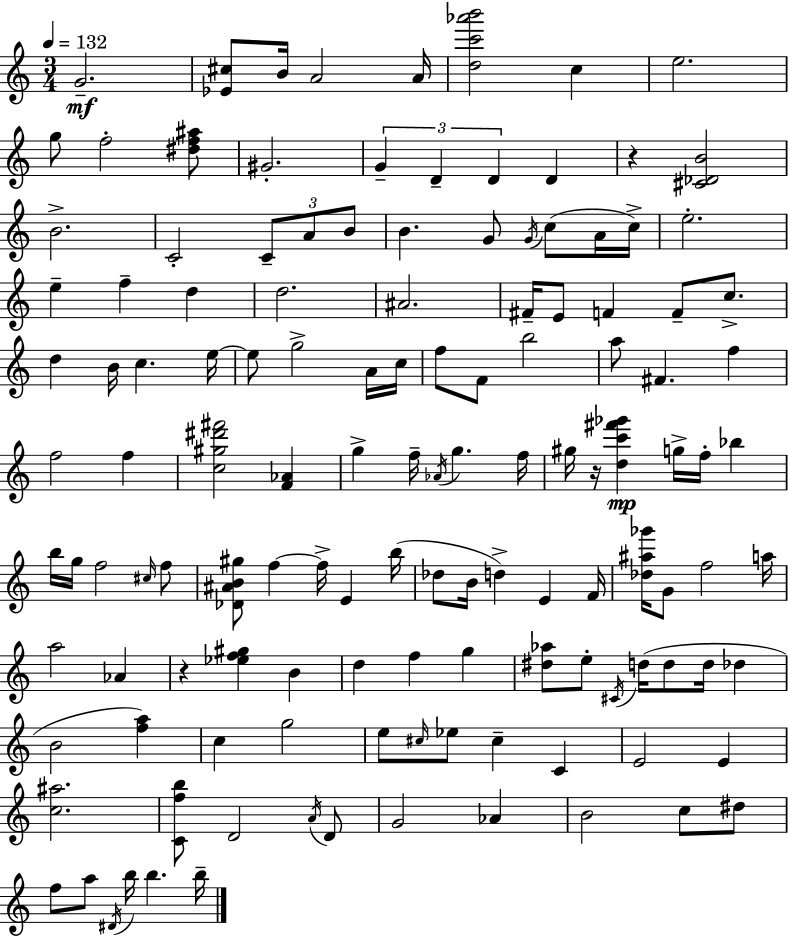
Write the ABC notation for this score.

X:1
T:
M:3/4
L:1/8
Q:1/4=132
K:C
!mf!!tenuto!G6 | [_E^c] B/2 A4 A/2 | [dc'_a'b']4 c2 | e6 |
g .f4 [^df^a] | .^G6 | (3!tenuto!G2 !tenuto!D2 D2 D2 | z2 [^C_DB]4 |
!accent!B6 | .C4 (3!tenuto!C A B | B3 G {/G/2} (c A/2 !accent!c/2) | .e6 |
!tenuto!e2 !tenuto!f2 d2 | d6 | ^A6 | !tenuto!^F/2 E =F2 !tenuto!=F !accent!c3/2 |
d2 B/2 c3 e/2- | e !accent!g4 A/2 c/2 | f F b4 | a ^F3 =f2 |
f4 f2 | [c^g^d'^f']4 [=F_A]2 | !accent!g2 !tenuto!f/2 {/_A/2} g3 f/2 | ^g/2 z/2 !mp![dc'^f'_g']2 !accent!=g/2 .=f/2 _b2 |
b/2 g/2 f4 {^c/2} f | [_D^AB^g] f2- !accent!f/2 E2 (b/2 | _d B/2 !accent!=d2) E2 F/2 | [_d^a_g']/2 =G f4 =a/2 |
a4 _A2 | z2 [_ef^g]2 B2 | d2 f2 g2 | [^d_a] .e {/^C/2} (=d/2 =d =d/2 _d2 |
B4 [fa]2) | c2 g4 | e {^c/2} _e !tenuto!^c2 =C2 | E4 E2 |
[c^a]6 | [Cfb] D4 {/A/2} D | G4 _A2 | B4 c ^d |
f a {/^D/2} b/2 b3 !tenuto!b/2 |]